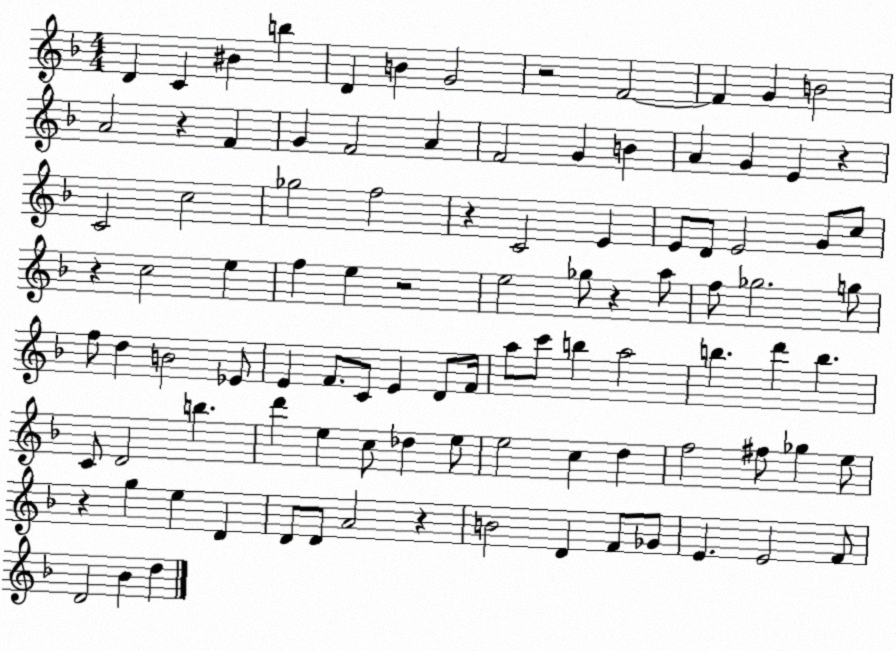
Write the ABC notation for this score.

X:1
T:
M:4/4
L:1/8
K:F
D2 C2 ^B2 =b2 | D2 =B2 G4 | z4 F4- | F2 G2 =B4 |
A4 z2 F2 | G2 F4 A2 | F4 G2 =B2 | A2 G2 E2 z2 |
C4 c4 | _g4 f4 | z2 C4 E2 | E D E4 G c |
z2 c4 e2 | f2 e2 z4 | e4 _g z2 a | f _g6 =g |
f d2 =B4 _E | E2 F3/2 C E2 D F/2 | a c' =b2 a4 | =b3 d'2 =b3 |
C D4 =b3 | d'2 e2 c _d2 e | e4 c2 d2 | f4 ^f _g2 e |
z2 g2 e2 D2 | D D A4 z2 | =B4 D2 F _G | E3 E4 F |
D4 B2 d2 |]